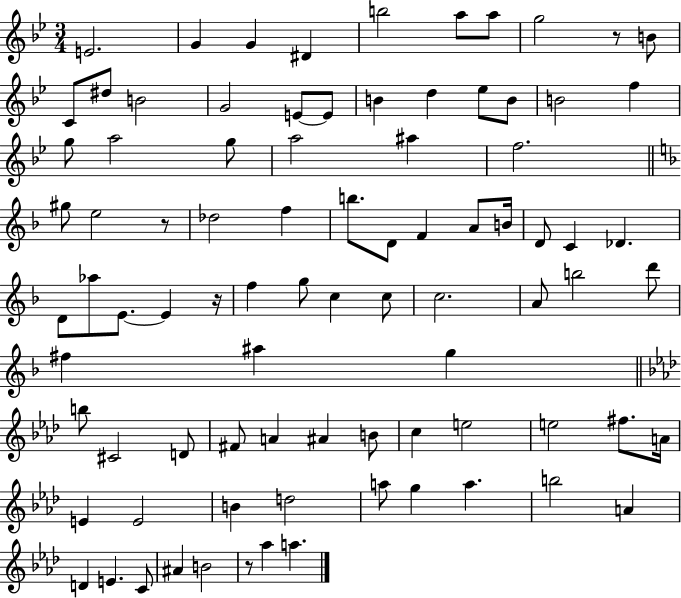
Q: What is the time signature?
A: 3/4